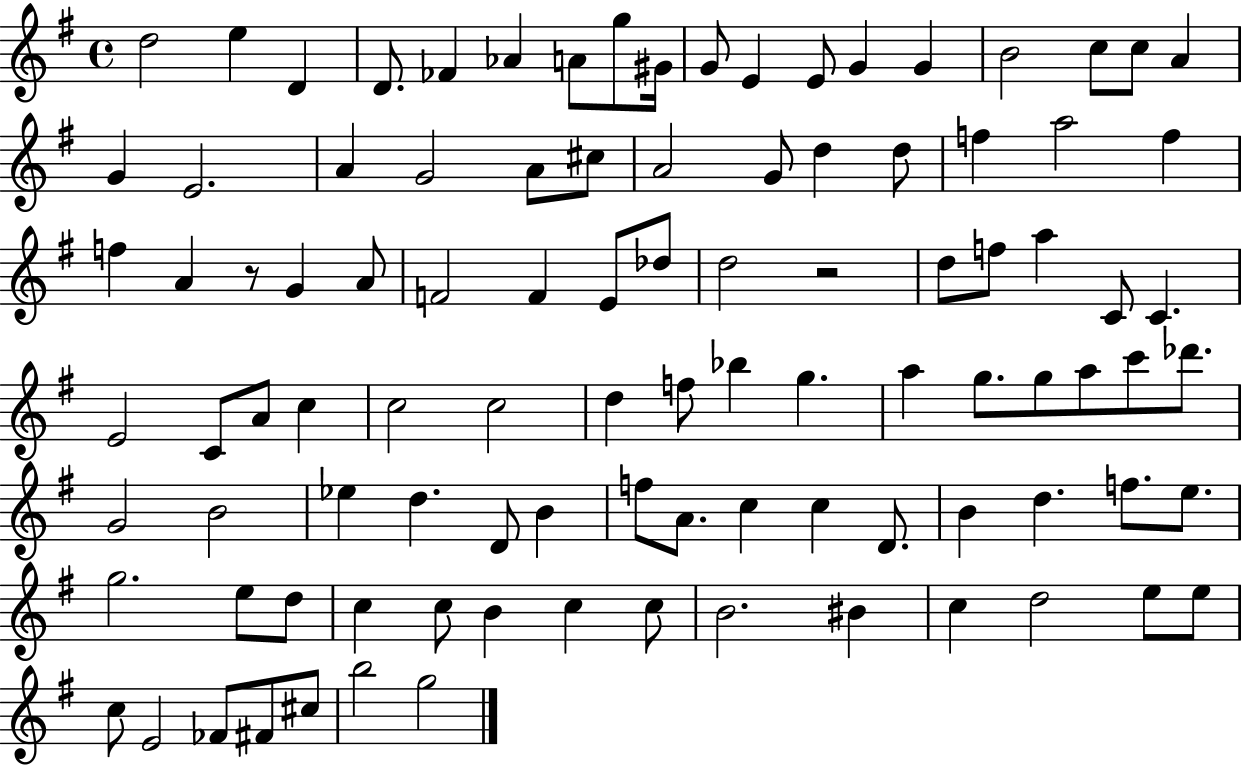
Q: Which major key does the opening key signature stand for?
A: G major